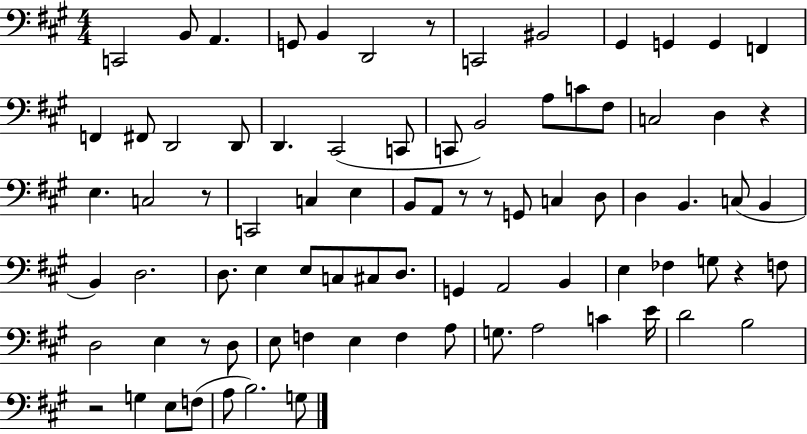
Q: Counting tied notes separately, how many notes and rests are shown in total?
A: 83